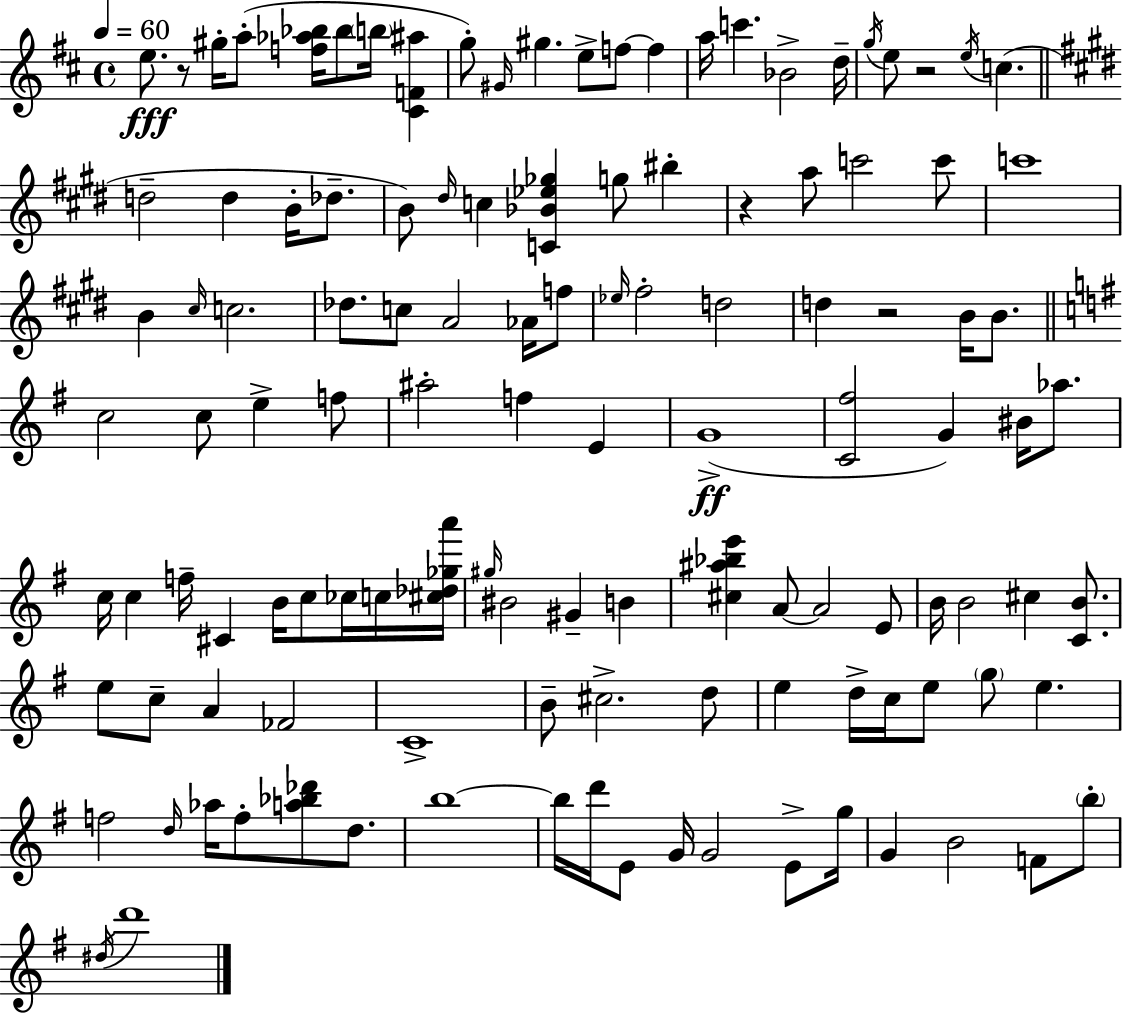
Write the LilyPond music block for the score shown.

{
  \clef treble
  \time 4/4
  \defaultTimeSignature
  \key d \major
  \tempo 4 = 60
  e''8.\fff r8 gis''16-. a''8-.( <f'' aes'' bes''>16 bes''8 \parenthesize b''16 <cis' f' ais''>4 | g''8-.) \grace { gis'16 } gis''4. e''8-> f''8~ f''4 | a''16 c'''4. bes'2-> d''16-- | \acciaccatura { g''16 } e''8 r2 \acciaccatura { e''16 } c''4.( | \break \bar "||" \break \key e \major d''2-- d''4 b'16-. des''8.-- | b'8) \grace { dis''16 } c''4 <c' bes' ees'' ges''>4 g''8 bis''4-. | r4 a''8 c'''2 c'''8 | c'''1 | \break b'4 \grace { cis''16 } c''2. | des''8. c''8 a'2 aes'16 f''8 | \grace { ees''16 } fis''2-. d''2 | d''4 r2 b'16 b'8. | \break \bar "||" \break \key g \major c''2 c''8 e''4-> f''8 | ais''2-. f''4 e'4 | g'1->(\ff | <c' fis''>2 g'4) bis'16 aes''8. | \break c''16 c''4 f''16-- cis'4 b'16 c''8 ces''16 c''16 <cis'' des'' ges'' a'''>16 | \grace { gis''16 } bis'2 gis'4-- b'4 | <cis'' ais'' bes'' e'''>4 a'8~ a'2 e'8 | b'16 b'2 cis''4 <c' b'>8. | \break e''8 c''8-- a'4 fes'2 | c'1-> | b'8-- cis''2.-> d''8 | e''4 d''16-> c''16 e''8 \parenthesize g''8 e''4. | \break f''2 \grace { d''16 } aes''16 f''8-. <a'' bes'' des'''>8 d''8. | b''1~ | b''16 d'''16 e'8 g'16 g'2 e'8-> g''16 | g'4 b'2 f'8 \parenthesize b''8-. | \break \acciaccatura { dis''16 } d'''1 | \bar "|."
}